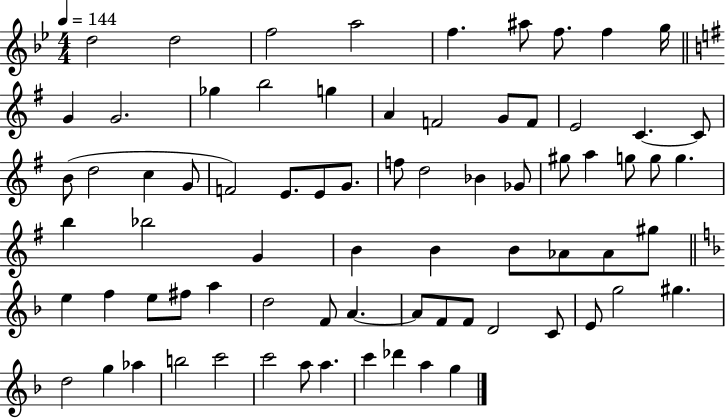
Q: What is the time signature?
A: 4/4